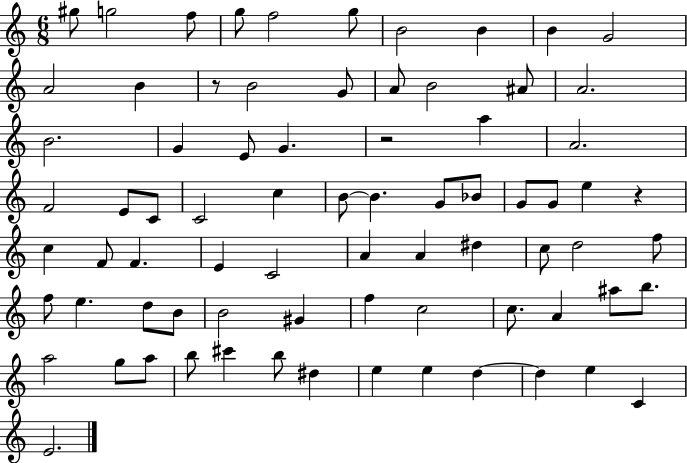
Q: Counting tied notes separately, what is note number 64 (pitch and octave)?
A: C#6